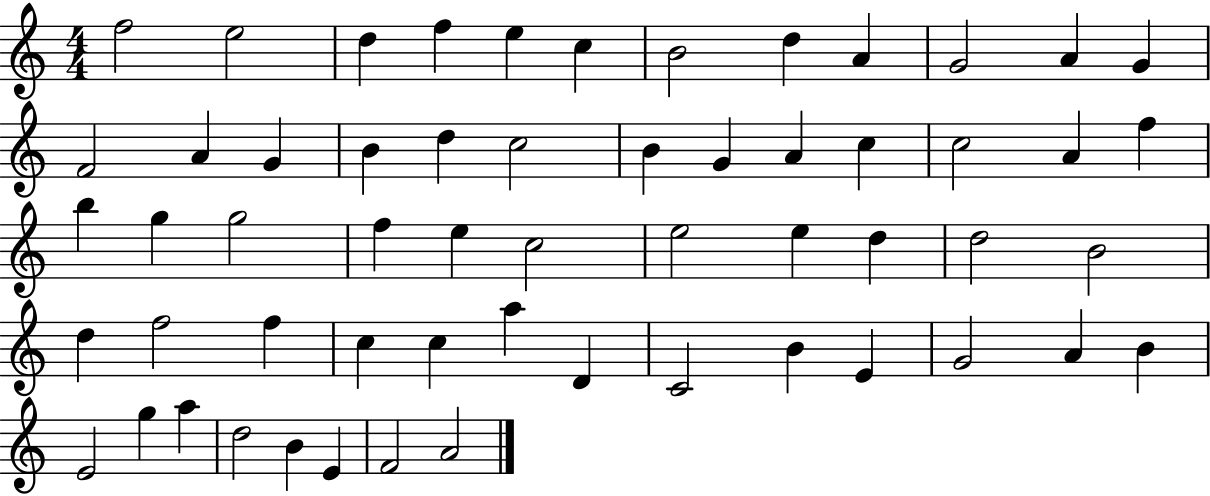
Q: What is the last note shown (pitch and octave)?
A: A4